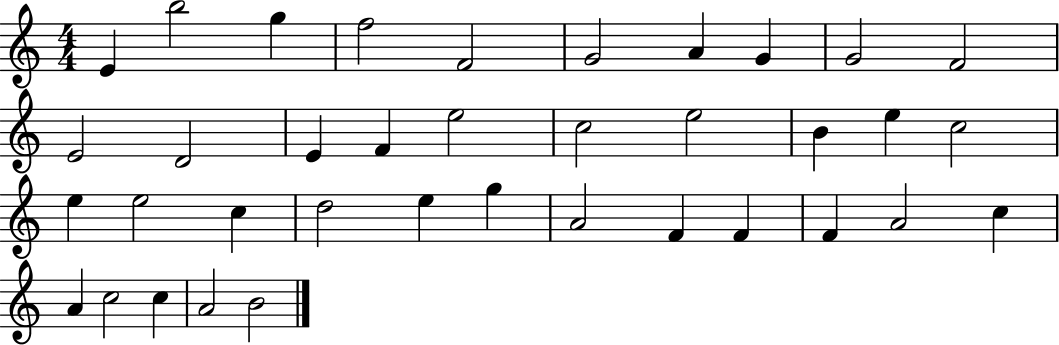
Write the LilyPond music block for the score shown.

{
  \clef treble
  \numericTimeSignature
  \time 4/4
  \key c \major
  e'4 b''2 g''4 | f''2 f'2 | g'2 a'4 g'4 | g'2 f'2 | \break e'2 d'2 | e'4 f'4 e''2 | c''2 e''2 | b'4 e''4 c''2 | \break e''4 e''2 c''4 | d''2 e''4 g''4 | a'2 f'4 f'4 | f'4 a'2 c''4 | \break a'4 c''2 c''4 | a'2 b'2 | \bar "|."
}